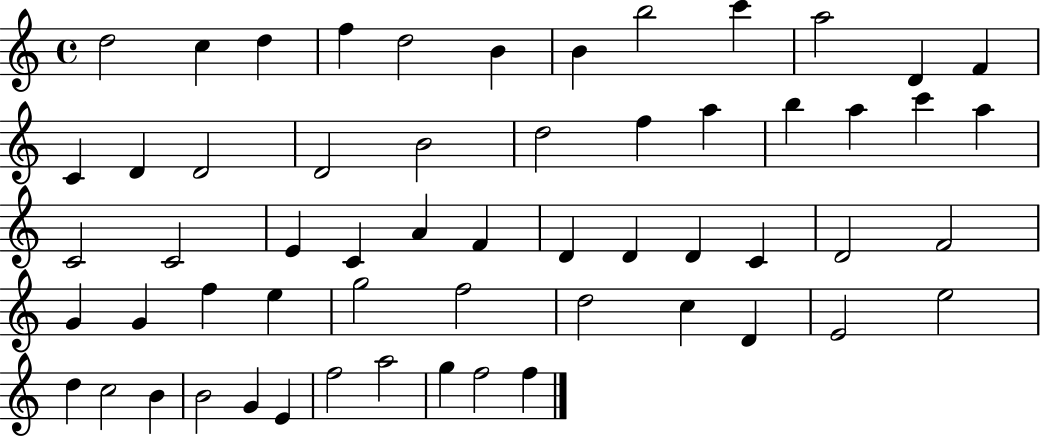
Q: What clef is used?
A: treble